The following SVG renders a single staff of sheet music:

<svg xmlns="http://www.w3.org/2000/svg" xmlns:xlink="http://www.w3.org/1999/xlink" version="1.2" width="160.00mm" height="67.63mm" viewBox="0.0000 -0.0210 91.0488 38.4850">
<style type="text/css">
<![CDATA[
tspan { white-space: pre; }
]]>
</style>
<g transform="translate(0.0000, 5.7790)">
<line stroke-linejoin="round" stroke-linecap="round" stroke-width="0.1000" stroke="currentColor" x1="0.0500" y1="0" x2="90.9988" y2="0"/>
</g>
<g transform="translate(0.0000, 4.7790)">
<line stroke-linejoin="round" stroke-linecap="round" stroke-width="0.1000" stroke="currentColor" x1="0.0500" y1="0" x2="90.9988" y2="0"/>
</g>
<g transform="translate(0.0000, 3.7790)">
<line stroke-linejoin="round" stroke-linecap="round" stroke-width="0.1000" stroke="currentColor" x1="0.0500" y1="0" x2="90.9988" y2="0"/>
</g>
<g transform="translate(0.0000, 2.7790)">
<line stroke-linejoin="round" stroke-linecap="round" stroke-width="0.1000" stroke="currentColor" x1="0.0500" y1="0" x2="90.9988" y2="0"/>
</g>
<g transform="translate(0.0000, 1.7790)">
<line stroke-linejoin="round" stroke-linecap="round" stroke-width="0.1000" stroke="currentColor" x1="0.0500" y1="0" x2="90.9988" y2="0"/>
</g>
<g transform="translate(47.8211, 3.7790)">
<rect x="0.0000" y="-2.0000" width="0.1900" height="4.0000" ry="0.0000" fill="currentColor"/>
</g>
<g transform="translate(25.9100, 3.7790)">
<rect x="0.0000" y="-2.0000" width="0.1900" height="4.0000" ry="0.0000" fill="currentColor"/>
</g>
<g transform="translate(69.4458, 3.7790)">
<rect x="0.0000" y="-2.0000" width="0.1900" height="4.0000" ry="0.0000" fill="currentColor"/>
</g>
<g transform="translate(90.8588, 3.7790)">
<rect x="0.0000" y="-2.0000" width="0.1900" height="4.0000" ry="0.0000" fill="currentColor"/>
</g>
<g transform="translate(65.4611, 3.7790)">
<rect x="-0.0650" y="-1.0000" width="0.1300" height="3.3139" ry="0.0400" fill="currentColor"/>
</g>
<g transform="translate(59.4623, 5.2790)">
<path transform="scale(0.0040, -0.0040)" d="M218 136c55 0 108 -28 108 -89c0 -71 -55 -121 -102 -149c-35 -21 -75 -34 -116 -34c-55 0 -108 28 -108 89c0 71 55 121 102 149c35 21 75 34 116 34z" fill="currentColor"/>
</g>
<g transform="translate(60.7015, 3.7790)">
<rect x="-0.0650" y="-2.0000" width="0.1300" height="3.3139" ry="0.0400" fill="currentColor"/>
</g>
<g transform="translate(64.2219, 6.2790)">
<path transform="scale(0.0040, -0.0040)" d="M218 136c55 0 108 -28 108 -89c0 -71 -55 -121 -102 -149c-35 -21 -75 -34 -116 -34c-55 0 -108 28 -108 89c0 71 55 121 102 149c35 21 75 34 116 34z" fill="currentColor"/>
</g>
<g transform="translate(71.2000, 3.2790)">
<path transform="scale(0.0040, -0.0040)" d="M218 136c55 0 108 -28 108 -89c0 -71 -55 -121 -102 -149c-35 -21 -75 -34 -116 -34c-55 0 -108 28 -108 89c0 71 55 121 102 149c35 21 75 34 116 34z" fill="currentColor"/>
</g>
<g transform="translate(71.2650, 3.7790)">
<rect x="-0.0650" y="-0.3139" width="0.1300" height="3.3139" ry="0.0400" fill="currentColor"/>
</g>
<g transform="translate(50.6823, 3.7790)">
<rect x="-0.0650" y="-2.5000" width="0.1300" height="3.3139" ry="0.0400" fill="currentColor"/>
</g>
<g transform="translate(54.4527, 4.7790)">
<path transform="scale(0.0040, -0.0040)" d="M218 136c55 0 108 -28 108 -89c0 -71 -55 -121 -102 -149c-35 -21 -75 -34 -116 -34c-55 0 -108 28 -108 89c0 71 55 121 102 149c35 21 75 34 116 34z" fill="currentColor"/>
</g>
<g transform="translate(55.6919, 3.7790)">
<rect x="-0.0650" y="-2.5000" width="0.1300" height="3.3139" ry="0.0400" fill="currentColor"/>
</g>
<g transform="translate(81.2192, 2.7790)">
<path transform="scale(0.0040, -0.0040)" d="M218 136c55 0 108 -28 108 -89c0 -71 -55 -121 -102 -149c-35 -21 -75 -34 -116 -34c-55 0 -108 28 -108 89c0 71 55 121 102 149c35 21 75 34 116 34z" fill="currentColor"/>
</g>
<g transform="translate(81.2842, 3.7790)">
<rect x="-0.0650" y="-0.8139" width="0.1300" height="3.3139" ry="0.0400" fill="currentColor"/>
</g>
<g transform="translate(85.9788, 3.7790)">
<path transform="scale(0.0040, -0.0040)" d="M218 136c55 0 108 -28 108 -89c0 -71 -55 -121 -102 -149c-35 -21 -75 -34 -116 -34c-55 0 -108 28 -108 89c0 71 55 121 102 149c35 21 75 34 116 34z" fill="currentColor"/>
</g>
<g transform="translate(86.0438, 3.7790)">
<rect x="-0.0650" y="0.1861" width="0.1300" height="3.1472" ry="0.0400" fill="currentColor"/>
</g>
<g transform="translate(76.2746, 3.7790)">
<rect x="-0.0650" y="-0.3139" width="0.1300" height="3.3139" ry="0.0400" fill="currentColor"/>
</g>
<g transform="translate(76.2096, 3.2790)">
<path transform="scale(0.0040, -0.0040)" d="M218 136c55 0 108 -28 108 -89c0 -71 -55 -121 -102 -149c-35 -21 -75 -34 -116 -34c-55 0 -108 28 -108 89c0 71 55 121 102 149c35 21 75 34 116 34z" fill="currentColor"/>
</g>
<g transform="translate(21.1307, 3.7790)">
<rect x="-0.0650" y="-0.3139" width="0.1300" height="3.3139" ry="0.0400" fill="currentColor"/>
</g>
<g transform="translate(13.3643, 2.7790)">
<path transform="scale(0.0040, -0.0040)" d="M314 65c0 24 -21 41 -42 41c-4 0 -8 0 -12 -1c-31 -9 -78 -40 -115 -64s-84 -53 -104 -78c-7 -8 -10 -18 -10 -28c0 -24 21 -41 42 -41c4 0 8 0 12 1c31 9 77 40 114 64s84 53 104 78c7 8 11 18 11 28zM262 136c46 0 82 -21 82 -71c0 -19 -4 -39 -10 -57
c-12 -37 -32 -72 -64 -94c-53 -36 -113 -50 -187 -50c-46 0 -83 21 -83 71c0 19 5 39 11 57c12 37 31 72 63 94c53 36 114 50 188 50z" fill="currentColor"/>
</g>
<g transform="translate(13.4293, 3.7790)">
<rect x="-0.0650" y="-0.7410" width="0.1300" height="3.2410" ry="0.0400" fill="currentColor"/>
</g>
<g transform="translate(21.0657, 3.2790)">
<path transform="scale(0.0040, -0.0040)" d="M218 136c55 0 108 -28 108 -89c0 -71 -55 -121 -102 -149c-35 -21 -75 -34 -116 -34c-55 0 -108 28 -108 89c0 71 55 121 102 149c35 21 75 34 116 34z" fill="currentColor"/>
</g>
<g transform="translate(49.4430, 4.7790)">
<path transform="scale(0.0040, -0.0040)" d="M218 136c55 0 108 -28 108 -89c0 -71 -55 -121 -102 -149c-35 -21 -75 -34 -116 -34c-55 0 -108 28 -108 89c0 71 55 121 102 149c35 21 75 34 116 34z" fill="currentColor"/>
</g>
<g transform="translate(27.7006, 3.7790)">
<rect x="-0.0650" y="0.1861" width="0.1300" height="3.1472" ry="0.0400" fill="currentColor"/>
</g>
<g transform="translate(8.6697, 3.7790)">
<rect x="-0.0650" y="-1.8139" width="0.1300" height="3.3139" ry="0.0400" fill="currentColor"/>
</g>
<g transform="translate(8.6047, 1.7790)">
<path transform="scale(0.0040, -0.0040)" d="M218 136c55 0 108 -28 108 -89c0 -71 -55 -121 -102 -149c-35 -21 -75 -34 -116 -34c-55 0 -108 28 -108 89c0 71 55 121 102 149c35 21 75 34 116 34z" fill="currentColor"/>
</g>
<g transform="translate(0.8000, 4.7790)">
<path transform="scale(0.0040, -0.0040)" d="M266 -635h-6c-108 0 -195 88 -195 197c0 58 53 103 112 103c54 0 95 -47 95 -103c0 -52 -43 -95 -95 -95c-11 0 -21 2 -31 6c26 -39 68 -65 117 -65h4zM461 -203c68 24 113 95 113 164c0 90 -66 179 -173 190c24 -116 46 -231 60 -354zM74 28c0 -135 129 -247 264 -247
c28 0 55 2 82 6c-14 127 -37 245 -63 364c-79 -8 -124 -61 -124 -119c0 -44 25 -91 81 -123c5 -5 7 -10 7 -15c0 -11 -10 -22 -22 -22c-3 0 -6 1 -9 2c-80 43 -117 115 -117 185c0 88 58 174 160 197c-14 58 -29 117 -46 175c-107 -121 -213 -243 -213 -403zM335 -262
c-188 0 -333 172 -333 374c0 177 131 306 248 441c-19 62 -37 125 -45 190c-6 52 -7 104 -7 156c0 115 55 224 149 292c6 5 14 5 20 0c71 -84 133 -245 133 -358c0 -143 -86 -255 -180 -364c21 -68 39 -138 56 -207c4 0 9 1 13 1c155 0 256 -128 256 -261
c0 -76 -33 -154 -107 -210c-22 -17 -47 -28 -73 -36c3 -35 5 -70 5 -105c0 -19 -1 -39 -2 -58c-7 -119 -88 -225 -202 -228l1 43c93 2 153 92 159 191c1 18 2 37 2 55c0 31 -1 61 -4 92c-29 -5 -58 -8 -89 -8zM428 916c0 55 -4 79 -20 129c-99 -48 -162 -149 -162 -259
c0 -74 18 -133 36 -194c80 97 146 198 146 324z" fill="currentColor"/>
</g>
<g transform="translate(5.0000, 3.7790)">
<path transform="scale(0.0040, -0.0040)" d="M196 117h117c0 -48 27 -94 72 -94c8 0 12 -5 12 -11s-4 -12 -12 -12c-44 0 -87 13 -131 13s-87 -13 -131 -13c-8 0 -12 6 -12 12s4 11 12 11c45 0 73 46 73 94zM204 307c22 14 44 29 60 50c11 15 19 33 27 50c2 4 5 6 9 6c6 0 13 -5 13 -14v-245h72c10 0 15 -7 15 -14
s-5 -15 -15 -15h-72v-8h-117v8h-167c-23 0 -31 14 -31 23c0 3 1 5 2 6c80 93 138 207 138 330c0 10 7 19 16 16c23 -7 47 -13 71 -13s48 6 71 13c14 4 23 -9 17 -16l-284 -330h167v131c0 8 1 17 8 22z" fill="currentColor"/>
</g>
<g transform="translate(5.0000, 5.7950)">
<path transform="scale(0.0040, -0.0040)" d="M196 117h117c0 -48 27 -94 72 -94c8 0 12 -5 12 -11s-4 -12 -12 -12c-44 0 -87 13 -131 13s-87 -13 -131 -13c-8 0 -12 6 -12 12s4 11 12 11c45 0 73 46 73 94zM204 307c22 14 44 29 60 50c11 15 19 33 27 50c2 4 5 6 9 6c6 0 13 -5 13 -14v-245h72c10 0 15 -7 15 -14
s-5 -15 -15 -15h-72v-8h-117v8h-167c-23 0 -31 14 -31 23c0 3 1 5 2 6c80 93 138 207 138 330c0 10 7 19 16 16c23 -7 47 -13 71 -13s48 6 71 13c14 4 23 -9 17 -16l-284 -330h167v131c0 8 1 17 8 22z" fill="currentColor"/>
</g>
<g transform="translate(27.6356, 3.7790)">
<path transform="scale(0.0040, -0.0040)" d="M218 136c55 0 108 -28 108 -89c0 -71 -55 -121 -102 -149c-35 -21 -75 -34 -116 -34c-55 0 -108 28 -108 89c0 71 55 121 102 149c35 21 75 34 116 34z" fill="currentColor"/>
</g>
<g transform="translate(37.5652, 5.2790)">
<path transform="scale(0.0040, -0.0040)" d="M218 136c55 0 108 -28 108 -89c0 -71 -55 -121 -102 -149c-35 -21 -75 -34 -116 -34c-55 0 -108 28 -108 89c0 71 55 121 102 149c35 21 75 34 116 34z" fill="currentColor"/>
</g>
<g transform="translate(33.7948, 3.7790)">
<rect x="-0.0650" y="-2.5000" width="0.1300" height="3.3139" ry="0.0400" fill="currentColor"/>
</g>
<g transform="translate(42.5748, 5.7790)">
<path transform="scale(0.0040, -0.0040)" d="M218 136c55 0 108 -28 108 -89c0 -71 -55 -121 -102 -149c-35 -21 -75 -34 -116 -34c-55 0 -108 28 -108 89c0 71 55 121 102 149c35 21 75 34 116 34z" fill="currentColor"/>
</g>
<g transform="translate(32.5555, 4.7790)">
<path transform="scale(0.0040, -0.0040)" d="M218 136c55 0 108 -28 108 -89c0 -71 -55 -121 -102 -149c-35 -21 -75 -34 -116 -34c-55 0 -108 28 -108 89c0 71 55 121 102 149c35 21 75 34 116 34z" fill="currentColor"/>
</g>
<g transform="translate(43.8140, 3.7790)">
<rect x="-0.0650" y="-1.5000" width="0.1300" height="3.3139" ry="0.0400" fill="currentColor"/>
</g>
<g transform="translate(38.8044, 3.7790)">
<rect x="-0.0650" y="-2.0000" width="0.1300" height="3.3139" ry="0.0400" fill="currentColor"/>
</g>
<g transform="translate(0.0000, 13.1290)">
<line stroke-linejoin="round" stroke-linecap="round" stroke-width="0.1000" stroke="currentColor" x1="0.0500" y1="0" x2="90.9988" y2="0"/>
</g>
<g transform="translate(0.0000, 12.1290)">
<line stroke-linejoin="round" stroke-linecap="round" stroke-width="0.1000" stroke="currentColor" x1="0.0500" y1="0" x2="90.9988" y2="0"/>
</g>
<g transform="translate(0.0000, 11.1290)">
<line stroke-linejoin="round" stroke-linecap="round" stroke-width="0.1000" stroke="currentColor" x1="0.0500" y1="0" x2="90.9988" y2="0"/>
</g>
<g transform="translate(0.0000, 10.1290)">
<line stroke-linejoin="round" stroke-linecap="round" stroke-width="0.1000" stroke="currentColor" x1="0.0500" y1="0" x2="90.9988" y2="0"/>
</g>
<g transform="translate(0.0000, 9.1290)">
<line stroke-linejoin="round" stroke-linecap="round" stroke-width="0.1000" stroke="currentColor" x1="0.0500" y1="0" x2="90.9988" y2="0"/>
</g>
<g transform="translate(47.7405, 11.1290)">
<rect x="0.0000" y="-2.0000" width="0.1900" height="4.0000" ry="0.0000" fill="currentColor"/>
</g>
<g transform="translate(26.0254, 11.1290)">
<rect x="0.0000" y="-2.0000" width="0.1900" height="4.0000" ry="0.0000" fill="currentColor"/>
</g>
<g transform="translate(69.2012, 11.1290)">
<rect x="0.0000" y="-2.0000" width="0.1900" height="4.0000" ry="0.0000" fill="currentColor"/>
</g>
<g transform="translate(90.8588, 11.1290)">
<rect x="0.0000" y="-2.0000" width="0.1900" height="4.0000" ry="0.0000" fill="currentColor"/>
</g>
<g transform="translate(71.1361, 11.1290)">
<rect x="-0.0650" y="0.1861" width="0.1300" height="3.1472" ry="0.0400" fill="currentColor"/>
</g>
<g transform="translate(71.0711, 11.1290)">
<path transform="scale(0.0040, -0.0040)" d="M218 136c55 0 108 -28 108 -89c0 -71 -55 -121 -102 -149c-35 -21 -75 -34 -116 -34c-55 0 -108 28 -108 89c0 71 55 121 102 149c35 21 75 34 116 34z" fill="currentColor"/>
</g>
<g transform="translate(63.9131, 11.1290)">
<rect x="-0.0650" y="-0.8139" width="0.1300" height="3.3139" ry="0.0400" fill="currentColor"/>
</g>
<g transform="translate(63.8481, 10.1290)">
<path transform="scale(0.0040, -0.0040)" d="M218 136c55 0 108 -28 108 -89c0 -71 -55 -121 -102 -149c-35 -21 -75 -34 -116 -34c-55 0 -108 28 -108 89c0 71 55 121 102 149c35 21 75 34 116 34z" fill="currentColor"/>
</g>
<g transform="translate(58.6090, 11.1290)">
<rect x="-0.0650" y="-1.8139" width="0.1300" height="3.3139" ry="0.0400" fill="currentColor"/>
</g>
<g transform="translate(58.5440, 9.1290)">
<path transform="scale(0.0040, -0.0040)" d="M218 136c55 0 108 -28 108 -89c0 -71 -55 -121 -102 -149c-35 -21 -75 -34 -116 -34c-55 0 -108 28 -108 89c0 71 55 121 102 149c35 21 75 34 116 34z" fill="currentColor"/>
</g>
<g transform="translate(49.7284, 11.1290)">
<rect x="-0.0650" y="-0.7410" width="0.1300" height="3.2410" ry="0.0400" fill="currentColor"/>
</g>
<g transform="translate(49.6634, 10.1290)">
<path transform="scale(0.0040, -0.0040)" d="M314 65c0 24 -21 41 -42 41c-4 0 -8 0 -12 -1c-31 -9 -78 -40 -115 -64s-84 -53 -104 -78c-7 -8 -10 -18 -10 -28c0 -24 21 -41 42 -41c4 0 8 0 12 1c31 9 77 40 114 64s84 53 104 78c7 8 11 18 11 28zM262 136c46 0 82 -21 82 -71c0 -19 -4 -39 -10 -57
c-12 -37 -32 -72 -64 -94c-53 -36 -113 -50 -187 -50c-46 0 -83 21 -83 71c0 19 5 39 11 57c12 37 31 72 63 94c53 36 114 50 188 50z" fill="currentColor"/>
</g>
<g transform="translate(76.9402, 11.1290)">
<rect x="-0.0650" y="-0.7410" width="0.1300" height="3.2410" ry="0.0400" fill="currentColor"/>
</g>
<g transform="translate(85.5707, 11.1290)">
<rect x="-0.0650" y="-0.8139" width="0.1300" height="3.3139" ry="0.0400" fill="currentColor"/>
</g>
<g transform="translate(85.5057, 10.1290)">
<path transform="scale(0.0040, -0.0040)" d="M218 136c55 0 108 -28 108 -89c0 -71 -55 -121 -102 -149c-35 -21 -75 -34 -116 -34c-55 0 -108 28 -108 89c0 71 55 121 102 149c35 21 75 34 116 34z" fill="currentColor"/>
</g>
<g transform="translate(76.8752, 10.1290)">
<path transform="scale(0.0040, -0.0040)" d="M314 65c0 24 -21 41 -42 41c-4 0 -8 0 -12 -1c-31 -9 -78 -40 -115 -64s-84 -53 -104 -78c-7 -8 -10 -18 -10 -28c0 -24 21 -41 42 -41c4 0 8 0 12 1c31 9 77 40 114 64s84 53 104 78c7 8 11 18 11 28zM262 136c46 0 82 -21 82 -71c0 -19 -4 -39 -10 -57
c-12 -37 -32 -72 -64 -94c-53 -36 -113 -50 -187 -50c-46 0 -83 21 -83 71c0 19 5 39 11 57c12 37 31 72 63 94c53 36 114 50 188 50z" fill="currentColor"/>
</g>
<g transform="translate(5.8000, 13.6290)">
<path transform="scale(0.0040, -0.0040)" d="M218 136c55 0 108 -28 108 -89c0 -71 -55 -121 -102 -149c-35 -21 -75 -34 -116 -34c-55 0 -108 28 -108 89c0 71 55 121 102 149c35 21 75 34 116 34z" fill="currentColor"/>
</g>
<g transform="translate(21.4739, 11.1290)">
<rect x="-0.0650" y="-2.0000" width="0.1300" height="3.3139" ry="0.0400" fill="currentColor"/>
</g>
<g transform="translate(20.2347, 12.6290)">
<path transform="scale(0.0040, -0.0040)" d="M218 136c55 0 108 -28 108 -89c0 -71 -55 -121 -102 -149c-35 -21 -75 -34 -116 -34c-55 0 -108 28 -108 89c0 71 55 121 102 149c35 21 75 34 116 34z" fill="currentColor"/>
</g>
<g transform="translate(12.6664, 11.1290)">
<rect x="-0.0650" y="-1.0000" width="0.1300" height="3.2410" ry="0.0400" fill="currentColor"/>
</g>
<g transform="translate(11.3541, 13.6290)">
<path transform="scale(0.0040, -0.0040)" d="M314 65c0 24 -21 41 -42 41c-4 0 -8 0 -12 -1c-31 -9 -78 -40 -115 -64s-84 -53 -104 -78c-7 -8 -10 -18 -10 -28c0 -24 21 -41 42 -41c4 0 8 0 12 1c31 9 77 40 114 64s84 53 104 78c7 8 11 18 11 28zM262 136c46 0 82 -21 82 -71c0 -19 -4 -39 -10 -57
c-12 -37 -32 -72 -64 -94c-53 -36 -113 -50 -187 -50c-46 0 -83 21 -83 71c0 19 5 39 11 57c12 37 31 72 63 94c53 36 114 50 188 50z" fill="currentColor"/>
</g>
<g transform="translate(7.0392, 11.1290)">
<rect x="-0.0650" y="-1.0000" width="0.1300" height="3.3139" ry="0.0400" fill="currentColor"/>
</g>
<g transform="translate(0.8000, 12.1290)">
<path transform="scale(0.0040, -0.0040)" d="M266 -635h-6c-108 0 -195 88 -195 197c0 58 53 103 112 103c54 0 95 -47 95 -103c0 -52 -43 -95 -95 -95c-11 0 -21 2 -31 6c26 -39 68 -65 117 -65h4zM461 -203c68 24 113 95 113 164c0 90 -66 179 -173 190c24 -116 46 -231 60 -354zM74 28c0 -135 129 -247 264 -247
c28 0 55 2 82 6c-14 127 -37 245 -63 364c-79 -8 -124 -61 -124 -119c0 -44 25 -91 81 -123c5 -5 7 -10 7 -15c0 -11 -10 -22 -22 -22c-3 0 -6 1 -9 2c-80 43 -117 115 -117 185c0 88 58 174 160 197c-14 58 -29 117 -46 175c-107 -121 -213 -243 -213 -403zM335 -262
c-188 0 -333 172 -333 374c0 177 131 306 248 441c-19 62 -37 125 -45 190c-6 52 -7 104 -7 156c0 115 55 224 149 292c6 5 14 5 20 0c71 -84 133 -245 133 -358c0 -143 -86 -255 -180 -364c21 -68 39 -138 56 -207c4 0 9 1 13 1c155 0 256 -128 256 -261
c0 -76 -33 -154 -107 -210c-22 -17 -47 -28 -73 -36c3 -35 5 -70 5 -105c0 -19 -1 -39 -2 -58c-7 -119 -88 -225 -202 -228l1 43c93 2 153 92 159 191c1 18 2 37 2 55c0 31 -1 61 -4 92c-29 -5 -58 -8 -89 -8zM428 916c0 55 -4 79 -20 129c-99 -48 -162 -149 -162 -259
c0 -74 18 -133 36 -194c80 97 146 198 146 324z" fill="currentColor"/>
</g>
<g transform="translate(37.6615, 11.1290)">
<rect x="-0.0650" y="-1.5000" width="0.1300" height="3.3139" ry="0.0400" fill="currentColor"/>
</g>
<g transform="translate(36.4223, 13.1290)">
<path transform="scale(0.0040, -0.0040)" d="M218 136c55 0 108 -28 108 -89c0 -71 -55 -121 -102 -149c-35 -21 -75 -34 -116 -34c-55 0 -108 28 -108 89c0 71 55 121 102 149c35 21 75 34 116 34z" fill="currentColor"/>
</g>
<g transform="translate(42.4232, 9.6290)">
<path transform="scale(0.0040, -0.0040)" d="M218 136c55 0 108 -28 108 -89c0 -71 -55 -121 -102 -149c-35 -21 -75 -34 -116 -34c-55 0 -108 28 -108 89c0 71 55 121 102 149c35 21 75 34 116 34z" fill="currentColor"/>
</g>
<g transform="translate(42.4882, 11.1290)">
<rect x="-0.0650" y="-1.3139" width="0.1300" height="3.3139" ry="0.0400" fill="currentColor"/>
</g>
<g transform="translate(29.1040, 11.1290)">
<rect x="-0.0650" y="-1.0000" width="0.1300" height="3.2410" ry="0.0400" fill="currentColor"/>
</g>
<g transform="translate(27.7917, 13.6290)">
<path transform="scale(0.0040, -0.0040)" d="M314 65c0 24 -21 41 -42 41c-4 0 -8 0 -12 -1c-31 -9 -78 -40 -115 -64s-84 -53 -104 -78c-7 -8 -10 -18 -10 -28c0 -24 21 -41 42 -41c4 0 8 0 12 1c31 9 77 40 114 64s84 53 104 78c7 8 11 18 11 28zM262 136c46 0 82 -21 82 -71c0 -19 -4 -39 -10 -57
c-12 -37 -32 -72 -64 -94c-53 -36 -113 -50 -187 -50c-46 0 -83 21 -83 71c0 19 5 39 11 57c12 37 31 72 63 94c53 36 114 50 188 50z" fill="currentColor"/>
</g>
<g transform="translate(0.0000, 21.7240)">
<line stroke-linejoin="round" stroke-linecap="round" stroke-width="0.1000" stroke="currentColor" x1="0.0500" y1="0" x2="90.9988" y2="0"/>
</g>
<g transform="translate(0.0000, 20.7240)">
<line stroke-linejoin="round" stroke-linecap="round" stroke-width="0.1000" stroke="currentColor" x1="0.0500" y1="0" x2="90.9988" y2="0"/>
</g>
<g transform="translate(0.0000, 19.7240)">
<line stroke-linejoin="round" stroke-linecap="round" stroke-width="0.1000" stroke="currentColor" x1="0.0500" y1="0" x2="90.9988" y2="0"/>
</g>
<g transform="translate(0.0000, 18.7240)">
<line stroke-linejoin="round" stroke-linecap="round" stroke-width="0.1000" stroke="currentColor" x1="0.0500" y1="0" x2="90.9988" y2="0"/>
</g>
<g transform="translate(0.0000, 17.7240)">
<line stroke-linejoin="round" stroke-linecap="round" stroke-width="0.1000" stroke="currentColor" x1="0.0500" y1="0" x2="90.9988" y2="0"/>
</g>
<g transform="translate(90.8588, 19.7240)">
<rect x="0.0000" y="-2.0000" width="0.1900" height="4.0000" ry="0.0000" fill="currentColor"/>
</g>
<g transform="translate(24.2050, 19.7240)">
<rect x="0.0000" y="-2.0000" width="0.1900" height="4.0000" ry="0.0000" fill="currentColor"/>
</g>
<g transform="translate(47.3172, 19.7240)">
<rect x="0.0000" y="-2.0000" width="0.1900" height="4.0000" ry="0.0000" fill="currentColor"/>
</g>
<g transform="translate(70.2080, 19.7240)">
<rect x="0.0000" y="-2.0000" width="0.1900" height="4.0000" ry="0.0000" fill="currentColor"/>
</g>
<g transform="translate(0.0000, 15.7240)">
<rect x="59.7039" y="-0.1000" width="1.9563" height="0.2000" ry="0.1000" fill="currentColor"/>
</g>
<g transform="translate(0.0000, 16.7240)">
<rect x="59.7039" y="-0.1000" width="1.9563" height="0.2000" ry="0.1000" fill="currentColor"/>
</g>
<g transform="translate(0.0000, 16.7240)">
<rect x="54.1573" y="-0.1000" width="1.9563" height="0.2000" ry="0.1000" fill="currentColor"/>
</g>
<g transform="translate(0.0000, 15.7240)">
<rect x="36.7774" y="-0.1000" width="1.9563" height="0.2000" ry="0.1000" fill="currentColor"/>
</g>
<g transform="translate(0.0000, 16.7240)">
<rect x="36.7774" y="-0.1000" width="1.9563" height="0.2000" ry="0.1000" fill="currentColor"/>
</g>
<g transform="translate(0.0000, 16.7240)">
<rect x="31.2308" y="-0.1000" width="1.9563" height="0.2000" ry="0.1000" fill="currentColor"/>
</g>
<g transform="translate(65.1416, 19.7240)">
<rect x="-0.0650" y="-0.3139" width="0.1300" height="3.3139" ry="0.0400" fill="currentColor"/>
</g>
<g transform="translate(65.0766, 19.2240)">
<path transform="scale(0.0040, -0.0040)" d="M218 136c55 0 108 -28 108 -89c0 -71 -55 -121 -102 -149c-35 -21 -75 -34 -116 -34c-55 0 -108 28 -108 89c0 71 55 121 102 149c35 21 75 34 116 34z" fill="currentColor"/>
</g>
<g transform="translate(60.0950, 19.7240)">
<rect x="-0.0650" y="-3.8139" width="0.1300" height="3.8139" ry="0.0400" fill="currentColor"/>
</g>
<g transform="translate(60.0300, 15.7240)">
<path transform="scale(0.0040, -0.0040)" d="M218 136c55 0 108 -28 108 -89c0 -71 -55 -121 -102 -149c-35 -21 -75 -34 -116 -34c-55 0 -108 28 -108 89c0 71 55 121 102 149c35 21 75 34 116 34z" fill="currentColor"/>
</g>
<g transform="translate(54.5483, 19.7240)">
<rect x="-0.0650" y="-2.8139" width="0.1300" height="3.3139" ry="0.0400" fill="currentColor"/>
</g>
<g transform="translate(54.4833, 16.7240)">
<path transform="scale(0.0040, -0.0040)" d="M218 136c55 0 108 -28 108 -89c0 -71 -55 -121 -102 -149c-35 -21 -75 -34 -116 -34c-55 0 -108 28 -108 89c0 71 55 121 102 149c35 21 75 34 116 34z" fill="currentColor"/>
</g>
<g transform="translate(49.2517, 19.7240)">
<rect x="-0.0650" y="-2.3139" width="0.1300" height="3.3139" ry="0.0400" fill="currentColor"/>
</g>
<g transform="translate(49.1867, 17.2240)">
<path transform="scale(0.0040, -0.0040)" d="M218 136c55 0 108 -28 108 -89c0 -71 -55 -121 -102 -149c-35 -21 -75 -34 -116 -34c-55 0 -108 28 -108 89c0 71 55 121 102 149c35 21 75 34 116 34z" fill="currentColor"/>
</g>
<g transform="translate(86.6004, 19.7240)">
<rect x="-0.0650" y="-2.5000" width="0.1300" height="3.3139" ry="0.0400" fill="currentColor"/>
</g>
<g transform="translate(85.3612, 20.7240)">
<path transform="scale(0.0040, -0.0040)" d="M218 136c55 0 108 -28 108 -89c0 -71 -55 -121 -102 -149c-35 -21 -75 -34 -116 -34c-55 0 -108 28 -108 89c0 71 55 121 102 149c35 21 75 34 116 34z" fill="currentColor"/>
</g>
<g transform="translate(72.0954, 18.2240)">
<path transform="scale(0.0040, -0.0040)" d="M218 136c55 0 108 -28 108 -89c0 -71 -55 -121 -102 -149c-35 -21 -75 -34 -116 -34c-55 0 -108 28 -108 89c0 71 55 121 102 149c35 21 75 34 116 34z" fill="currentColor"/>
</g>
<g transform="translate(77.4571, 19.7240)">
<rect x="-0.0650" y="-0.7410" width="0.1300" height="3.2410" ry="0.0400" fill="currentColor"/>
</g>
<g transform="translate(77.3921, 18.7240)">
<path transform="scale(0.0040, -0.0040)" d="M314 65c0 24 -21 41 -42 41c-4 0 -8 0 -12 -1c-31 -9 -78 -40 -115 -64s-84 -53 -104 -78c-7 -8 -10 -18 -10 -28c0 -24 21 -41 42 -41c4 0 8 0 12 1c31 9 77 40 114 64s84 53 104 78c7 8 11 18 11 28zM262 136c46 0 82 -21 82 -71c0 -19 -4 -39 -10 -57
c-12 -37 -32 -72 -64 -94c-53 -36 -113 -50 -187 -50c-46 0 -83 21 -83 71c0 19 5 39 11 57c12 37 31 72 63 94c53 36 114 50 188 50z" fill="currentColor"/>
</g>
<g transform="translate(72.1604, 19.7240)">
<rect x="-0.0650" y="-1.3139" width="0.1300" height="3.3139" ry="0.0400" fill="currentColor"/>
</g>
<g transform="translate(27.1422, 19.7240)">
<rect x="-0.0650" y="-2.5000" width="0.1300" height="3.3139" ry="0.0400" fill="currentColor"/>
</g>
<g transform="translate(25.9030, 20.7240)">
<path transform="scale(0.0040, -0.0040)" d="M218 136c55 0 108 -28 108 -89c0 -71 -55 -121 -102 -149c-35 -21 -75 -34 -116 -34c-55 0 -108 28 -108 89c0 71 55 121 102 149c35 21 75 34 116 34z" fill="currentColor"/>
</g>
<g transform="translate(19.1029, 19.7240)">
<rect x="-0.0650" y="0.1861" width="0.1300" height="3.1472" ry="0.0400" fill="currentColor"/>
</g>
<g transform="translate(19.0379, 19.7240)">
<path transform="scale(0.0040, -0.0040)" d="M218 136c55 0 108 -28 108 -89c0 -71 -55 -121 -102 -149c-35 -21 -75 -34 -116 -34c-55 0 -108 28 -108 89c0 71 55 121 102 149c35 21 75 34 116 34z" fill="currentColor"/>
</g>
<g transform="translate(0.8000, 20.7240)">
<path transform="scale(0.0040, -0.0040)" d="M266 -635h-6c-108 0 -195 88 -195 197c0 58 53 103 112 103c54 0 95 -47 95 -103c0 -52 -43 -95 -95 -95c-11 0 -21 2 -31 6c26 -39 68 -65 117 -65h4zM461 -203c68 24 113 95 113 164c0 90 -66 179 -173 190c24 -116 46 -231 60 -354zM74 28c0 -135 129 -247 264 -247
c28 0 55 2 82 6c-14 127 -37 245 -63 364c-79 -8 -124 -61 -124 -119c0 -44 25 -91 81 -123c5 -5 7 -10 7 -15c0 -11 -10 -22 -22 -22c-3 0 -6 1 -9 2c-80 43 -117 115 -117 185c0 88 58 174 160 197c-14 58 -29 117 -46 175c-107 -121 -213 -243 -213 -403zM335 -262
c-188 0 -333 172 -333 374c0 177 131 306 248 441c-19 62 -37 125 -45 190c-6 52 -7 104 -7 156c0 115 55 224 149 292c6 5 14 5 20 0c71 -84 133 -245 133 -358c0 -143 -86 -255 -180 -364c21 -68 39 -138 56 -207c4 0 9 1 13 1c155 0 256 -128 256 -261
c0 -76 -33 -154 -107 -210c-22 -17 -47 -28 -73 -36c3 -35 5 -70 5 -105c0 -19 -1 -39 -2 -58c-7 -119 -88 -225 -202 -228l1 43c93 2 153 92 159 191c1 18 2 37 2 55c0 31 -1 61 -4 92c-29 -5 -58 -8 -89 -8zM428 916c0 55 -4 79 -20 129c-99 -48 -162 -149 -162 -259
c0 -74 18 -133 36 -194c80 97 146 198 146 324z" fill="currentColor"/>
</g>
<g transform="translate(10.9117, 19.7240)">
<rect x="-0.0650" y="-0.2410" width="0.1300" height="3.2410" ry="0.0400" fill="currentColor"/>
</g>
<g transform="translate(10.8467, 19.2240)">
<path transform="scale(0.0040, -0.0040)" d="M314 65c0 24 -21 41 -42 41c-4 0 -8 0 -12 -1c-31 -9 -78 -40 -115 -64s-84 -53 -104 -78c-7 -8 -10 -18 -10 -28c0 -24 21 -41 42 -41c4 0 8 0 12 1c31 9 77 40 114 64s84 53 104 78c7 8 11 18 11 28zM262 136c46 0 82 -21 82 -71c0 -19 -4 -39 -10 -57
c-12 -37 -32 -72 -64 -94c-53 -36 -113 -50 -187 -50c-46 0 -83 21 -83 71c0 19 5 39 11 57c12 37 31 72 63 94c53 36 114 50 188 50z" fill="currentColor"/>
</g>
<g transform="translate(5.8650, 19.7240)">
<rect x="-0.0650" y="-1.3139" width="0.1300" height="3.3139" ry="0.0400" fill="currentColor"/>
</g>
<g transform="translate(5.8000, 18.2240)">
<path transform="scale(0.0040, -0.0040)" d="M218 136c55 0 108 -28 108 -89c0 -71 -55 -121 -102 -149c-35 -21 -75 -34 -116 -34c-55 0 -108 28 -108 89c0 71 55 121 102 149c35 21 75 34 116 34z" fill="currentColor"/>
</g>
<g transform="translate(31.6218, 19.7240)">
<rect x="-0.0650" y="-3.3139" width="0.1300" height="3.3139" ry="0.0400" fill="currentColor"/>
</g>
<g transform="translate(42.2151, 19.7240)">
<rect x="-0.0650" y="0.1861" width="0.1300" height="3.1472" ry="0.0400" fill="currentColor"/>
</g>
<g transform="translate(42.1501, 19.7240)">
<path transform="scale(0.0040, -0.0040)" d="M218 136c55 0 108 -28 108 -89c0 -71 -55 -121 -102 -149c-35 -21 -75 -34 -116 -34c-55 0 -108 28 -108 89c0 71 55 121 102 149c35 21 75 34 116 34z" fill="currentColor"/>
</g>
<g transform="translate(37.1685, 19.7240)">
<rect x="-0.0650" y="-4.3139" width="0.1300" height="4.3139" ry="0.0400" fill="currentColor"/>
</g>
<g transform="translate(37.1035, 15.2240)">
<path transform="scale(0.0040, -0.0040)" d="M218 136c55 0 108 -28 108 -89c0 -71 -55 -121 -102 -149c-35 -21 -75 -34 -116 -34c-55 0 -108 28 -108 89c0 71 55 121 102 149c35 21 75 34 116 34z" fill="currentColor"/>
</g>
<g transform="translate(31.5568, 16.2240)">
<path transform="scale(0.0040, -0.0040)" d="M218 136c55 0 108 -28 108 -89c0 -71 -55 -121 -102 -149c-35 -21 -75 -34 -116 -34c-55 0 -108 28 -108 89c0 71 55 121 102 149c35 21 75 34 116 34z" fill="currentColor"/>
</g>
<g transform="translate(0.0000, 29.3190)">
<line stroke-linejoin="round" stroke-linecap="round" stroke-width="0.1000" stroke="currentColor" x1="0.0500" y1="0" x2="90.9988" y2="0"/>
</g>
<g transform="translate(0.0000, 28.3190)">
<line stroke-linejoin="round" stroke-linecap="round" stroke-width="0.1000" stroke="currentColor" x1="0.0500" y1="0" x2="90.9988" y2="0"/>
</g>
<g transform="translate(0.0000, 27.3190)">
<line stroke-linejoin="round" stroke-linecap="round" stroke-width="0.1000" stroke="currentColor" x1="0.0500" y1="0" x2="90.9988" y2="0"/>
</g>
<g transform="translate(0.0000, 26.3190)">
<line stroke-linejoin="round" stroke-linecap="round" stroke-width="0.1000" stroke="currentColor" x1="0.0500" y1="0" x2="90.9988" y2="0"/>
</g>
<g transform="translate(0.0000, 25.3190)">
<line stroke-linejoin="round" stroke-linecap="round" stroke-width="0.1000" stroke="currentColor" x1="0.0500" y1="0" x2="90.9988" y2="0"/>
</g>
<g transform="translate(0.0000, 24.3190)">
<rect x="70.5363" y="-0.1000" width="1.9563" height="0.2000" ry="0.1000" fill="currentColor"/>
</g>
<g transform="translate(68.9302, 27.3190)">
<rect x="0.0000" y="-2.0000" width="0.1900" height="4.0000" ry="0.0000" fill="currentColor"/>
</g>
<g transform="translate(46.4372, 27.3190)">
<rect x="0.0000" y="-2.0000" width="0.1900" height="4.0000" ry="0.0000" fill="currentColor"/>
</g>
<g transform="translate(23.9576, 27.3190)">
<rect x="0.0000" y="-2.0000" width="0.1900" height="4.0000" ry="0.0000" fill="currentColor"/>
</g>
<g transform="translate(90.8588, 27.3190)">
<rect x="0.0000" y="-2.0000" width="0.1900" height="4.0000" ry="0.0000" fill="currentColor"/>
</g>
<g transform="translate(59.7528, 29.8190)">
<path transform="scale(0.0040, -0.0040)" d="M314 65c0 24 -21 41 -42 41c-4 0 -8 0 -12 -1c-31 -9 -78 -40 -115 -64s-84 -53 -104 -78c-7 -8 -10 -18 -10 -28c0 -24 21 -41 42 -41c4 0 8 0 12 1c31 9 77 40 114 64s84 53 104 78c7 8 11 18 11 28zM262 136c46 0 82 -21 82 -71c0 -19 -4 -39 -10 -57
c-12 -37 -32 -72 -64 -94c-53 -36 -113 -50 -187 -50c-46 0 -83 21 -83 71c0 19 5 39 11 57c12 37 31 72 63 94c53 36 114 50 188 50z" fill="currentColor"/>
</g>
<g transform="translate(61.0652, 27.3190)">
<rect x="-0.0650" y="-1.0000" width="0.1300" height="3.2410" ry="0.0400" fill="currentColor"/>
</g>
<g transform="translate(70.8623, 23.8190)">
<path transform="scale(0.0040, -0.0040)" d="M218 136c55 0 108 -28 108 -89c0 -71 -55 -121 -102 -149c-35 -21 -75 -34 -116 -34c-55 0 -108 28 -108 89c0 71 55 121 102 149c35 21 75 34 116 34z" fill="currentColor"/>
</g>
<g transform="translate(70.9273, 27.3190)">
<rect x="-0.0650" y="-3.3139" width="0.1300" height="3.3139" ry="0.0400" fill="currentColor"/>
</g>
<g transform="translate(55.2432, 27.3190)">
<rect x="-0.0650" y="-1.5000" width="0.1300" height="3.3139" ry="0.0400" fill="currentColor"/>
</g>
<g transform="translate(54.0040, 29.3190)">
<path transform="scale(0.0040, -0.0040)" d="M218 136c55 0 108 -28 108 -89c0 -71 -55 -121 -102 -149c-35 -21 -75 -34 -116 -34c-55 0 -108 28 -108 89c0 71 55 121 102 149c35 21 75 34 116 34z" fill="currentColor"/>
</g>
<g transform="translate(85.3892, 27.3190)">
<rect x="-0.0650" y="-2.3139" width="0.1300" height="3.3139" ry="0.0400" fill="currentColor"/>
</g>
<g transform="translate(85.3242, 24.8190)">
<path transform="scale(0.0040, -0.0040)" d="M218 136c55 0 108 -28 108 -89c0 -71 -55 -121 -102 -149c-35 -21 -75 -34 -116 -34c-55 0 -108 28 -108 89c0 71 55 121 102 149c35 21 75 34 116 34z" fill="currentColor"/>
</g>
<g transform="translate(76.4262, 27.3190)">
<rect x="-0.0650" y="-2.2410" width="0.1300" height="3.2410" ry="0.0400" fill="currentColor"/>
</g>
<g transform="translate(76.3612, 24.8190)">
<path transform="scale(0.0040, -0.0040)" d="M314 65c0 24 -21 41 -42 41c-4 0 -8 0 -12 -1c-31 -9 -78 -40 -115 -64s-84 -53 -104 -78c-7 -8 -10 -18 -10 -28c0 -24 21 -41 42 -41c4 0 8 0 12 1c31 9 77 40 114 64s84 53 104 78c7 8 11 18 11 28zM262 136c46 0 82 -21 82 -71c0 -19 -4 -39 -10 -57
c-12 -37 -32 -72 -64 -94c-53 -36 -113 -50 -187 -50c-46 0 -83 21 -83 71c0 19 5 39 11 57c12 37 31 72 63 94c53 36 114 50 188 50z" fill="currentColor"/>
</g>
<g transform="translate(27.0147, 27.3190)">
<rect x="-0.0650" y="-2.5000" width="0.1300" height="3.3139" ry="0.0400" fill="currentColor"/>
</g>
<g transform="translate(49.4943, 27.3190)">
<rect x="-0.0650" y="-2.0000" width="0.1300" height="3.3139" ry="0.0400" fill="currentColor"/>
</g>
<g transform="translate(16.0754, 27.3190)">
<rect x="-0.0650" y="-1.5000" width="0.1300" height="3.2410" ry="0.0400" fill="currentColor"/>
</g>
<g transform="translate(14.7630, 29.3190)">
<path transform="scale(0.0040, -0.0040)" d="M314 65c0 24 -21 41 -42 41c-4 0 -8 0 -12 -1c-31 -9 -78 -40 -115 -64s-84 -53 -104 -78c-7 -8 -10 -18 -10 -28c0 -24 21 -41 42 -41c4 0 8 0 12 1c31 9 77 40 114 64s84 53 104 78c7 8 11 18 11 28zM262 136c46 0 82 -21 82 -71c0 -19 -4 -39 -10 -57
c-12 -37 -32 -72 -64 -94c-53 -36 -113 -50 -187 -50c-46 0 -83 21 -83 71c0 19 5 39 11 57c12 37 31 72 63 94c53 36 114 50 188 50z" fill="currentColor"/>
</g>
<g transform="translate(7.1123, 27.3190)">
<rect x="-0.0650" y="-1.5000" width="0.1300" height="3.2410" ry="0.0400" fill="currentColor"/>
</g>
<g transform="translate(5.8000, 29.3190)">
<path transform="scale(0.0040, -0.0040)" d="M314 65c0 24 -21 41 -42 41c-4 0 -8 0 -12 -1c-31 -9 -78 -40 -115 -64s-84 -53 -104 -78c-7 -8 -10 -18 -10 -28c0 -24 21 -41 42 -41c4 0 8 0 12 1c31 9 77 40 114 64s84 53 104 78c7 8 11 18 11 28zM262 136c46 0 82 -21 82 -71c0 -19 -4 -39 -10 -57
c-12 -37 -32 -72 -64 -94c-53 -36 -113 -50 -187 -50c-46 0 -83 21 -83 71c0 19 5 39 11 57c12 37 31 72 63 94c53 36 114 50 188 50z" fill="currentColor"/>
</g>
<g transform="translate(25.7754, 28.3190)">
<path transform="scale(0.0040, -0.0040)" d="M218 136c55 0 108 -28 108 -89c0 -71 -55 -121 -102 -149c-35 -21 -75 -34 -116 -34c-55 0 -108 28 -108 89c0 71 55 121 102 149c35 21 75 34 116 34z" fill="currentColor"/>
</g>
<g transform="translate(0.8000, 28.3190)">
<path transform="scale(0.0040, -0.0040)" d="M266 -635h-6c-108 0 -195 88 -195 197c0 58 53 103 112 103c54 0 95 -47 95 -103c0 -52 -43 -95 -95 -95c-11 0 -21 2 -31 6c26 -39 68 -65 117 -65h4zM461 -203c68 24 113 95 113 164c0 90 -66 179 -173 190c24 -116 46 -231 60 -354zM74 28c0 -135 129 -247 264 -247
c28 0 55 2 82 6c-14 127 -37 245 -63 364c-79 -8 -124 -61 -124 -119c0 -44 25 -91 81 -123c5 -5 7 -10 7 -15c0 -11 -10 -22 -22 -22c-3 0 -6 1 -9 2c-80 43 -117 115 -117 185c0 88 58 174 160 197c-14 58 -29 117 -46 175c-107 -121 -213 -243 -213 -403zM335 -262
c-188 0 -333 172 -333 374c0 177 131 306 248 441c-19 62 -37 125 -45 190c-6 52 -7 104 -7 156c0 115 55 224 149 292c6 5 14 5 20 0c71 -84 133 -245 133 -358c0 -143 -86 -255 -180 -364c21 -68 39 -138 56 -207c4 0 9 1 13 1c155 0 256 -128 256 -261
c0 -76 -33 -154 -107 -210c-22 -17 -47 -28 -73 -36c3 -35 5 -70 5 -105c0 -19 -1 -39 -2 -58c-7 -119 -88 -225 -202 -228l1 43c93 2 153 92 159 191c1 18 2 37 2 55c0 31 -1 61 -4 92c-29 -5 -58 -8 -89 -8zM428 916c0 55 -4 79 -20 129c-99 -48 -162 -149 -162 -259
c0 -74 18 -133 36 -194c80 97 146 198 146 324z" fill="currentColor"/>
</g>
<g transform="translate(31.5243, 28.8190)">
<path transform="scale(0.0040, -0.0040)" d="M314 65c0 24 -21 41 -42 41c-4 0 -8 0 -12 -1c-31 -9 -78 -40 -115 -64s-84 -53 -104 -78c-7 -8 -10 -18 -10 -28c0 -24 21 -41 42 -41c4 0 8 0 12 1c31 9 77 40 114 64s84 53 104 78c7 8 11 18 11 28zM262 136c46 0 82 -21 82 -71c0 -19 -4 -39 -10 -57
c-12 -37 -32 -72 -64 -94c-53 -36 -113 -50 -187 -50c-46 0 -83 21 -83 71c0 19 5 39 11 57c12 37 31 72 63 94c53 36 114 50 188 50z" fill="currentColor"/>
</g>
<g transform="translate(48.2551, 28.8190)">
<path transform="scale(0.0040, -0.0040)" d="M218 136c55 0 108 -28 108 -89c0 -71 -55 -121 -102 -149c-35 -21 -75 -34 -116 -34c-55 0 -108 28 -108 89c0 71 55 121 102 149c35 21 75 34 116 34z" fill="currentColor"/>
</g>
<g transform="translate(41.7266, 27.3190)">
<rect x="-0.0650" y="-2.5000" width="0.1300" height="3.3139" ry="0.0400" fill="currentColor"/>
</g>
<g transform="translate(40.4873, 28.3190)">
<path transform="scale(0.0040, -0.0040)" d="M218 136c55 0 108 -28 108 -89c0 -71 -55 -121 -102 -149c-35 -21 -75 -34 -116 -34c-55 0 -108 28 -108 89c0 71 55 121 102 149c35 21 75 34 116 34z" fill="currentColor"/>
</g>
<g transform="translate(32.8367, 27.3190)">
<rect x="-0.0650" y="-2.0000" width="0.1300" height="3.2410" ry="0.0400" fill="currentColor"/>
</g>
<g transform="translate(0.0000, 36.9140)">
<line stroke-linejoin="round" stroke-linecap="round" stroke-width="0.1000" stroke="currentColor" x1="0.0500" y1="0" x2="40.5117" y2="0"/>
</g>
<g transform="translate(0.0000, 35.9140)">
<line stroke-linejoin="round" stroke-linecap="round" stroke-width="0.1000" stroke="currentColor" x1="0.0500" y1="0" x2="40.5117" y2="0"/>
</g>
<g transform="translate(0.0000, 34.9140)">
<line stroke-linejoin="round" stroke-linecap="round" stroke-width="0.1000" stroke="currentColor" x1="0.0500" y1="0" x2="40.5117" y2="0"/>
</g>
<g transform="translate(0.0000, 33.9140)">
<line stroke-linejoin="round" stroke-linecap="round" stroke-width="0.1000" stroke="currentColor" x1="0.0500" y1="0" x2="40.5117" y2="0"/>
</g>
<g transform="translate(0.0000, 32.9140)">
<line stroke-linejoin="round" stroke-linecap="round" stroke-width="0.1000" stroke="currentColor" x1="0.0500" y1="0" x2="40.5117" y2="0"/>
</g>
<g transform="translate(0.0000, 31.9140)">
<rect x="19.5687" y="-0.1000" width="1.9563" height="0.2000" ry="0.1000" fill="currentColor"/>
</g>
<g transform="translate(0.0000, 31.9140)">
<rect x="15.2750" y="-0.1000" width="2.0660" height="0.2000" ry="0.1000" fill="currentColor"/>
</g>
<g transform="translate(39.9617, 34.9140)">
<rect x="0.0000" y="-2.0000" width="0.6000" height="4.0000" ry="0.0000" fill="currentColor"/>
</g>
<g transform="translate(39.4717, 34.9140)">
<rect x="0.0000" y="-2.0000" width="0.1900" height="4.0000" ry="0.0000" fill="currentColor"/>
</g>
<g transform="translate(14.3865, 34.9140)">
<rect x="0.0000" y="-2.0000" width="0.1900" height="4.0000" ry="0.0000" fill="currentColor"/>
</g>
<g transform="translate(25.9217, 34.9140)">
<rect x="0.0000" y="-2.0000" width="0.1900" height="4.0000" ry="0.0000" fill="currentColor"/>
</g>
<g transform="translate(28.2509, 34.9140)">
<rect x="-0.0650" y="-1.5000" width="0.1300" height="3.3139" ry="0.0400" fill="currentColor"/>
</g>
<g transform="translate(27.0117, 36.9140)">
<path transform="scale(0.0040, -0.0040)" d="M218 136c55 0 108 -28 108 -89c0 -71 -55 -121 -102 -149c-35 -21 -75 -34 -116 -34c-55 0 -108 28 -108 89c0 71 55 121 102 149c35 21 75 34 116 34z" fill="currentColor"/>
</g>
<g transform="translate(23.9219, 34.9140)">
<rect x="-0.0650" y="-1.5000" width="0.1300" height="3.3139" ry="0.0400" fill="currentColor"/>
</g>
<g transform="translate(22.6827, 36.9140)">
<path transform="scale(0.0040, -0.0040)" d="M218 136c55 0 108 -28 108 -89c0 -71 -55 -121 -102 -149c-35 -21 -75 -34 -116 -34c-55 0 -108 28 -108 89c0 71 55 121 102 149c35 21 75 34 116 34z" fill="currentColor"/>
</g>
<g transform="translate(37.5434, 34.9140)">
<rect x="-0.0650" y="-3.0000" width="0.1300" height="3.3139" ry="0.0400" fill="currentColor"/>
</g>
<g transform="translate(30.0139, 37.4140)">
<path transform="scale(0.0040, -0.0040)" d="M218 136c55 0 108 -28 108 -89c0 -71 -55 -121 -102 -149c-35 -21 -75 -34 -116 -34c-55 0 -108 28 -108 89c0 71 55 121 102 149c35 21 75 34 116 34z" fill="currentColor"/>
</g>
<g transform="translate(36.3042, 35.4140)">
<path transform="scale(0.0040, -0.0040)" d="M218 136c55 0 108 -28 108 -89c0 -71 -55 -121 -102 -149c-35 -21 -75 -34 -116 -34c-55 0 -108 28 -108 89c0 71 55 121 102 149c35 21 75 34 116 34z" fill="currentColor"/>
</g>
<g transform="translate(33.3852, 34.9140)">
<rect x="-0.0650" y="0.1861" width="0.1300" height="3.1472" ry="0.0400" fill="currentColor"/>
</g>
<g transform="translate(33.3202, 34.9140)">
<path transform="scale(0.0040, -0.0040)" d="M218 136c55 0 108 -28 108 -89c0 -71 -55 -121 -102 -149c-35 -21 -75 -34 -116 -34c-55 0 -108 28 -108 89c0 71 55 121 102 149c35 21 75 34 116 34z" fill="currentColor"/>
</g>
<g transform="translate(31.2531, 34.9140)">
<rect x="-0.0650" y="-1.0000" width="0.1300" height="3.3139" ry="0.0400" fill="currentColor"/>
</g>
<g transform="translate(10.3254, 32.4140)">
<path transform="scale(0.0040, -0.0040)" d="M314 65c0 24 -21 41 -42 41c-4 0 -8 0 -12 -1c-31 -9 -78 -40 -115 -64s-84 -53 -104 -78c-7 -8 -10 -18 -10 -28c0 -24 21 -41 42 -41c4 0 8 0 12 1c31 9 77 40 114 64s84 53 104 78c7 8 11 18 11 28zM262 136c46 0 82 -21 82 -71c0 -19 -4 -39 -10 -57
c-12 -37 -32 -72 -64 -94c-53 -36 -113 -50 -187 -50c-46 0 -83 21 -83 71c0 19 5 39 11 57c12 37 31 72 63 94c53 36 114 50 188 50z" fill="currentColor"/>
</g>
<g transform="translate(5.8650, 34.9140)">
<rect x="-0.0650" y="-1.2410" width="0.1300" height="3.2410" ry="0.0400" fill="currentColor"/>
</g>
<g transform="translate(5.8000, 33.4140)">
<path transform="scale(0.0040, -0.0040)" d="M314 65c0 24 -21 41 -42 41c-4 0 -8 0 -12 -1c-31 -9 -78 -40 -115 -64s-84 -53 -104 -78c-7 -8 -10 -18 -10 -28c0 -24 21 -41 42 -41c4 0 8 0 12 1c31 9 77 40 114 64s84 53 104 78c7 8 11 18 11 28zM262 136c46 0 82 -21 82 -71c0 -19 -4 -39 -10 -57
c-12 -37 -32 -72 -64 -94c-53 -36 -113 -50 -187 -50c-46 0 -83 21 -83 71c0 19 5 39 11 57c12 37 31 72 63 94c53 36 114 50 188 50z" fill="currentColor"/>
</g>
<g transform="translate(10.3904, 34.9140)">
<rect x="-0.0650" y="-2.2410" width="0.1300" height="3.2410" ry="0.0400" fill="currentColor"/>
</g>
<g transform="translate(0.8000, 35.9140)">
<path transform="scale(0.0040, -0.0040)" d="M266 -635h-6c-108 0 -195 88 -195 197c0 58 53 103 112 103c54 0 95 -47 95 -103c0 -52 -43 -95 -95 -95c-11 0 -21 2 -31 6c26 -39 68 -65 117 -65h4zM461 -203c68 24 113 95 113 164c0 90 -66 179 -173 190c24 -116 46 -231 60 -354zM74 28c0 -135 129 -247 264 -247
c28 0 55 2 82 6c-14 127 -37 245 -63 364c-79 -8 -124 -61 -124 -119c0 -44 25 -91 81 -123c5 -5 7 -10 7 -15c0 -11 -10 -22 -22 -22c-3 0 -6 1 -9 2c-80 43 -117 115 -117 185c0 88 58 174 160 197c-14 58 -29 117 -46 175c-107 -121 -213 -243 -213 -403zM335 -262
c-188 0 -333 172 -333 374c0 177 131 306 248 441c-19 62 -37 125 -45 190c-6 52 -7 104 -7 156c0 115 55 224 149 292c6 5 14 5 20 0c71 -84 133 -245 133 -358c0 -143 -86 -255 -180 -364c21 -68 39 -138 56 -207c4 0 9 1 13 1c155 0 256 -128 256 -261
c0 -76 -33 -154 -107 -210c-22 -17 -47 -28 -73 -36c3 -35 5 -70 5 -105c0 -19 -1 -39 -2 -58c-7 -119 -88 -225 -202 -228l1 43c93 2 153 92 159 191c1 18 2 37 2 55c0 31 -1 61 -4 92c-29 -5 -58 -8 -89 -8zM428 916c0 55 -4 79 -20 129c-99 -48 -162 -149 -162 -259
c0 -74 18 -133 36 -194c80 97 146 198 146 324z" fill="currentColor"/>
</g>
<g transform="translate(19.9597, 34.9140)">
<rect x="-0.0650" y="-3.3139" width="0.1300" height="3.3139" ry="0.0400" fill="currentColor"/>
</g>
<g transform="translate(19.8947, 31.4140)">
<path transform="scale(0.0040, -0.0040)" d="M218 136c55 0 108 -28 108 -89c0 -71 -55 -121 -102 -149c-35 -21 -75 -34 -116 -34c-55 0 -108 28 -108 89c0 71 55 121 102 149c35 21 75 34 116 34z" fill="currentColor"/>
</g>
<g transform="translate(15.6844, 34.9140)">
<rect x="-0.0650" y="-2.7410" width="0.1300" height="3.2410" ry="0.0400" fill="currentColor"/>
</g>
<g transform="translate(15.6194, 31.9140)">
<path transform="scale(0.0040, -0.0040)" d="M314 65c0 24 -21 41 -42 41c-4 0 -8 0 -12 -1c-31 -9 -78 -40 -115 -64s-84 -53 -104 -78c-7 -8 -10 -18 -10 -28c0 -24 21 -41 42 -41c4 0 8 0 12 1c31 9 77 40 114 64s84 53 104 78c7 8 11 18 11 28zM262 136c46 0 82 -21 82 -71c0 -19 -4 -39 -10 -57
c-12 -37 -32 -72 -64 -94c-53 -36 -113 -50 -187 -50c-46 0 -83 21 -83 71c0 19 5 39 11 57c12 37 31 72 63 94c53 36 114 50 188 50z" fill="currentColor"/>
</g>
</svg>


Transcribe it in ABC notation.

X:1
T:
M:4/4
L:1/8
K:C
f2 d4 c2 | B2 G2 F2 E2 | G2 G2 F2 D2 | c2 c2 d2 B2 |
D2 D4 F2 | D4 E2 e2 | d4 f2 d2 | B2 d4 d2 |
e2 c4 B2 | G2 b2 d'2 B2 | g2 a2 c'2 c2 | e2 d4 G2 |
E4 E4 | G2 F4 G2 | F2 E2 D4 | b2 g4 g2 |
e4 g4 | a4 b2 E2 | E2 D2 B2 A2 |]